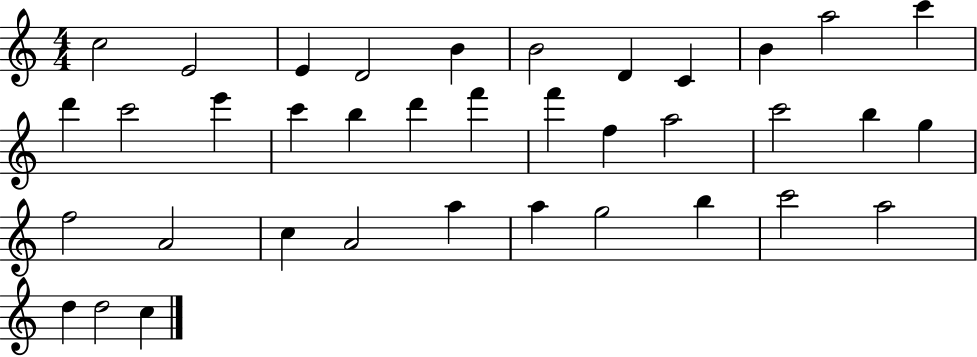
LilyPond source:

{
  \clef treble
  \numericTimeSignature
  \time 4/4
  \key c \major
  c''2 e'2 | e'4 d'2 b'4 | b'2 d'4 c'4 | b'4 a''2 c'''4 | \break d'''4 c'''2 e'''4 | c'''4 b''4 d'''4 f'''4 | f'''4 f''4 a''2 | c'''2 b''4 g''4 | \break f''2 a'2 | c''4 a'2 a''4 | a''4 g''2 b''4 | c'''2 a''2 | \break d''4 d''2 c''4 | \bar "|."
}